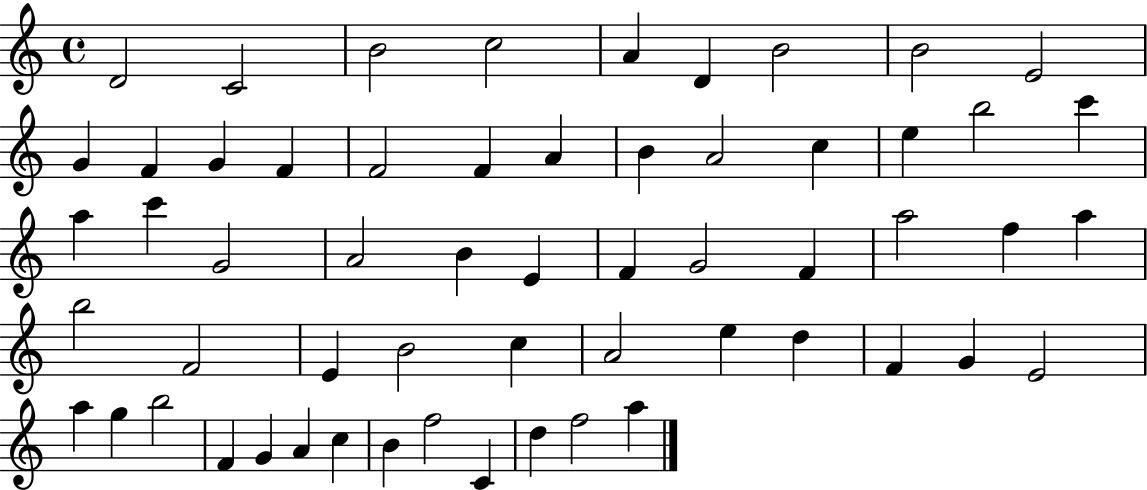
D4/h C4/h B4/h C5/h A4/q D4/q B4/h B4/h E4/h G4/q F4/q G4/q F4/q F4/h F4/q A4/q B4/q A4/h C5/q E5/q B5/h C6/q A5/q C6/q G4/h A4/h B4/q E4/q F4/q G4/h F4/q A5/h F5/q A5/q B5/h F4/h E4/q B4/h C5/q A4/h E5/q D5/q F4/q G4/q E4/h A5/q G5/q B5/h F4/q G4/q A4/q C5/q B4/q F5/h C4/q D5/q F5/h A5/q